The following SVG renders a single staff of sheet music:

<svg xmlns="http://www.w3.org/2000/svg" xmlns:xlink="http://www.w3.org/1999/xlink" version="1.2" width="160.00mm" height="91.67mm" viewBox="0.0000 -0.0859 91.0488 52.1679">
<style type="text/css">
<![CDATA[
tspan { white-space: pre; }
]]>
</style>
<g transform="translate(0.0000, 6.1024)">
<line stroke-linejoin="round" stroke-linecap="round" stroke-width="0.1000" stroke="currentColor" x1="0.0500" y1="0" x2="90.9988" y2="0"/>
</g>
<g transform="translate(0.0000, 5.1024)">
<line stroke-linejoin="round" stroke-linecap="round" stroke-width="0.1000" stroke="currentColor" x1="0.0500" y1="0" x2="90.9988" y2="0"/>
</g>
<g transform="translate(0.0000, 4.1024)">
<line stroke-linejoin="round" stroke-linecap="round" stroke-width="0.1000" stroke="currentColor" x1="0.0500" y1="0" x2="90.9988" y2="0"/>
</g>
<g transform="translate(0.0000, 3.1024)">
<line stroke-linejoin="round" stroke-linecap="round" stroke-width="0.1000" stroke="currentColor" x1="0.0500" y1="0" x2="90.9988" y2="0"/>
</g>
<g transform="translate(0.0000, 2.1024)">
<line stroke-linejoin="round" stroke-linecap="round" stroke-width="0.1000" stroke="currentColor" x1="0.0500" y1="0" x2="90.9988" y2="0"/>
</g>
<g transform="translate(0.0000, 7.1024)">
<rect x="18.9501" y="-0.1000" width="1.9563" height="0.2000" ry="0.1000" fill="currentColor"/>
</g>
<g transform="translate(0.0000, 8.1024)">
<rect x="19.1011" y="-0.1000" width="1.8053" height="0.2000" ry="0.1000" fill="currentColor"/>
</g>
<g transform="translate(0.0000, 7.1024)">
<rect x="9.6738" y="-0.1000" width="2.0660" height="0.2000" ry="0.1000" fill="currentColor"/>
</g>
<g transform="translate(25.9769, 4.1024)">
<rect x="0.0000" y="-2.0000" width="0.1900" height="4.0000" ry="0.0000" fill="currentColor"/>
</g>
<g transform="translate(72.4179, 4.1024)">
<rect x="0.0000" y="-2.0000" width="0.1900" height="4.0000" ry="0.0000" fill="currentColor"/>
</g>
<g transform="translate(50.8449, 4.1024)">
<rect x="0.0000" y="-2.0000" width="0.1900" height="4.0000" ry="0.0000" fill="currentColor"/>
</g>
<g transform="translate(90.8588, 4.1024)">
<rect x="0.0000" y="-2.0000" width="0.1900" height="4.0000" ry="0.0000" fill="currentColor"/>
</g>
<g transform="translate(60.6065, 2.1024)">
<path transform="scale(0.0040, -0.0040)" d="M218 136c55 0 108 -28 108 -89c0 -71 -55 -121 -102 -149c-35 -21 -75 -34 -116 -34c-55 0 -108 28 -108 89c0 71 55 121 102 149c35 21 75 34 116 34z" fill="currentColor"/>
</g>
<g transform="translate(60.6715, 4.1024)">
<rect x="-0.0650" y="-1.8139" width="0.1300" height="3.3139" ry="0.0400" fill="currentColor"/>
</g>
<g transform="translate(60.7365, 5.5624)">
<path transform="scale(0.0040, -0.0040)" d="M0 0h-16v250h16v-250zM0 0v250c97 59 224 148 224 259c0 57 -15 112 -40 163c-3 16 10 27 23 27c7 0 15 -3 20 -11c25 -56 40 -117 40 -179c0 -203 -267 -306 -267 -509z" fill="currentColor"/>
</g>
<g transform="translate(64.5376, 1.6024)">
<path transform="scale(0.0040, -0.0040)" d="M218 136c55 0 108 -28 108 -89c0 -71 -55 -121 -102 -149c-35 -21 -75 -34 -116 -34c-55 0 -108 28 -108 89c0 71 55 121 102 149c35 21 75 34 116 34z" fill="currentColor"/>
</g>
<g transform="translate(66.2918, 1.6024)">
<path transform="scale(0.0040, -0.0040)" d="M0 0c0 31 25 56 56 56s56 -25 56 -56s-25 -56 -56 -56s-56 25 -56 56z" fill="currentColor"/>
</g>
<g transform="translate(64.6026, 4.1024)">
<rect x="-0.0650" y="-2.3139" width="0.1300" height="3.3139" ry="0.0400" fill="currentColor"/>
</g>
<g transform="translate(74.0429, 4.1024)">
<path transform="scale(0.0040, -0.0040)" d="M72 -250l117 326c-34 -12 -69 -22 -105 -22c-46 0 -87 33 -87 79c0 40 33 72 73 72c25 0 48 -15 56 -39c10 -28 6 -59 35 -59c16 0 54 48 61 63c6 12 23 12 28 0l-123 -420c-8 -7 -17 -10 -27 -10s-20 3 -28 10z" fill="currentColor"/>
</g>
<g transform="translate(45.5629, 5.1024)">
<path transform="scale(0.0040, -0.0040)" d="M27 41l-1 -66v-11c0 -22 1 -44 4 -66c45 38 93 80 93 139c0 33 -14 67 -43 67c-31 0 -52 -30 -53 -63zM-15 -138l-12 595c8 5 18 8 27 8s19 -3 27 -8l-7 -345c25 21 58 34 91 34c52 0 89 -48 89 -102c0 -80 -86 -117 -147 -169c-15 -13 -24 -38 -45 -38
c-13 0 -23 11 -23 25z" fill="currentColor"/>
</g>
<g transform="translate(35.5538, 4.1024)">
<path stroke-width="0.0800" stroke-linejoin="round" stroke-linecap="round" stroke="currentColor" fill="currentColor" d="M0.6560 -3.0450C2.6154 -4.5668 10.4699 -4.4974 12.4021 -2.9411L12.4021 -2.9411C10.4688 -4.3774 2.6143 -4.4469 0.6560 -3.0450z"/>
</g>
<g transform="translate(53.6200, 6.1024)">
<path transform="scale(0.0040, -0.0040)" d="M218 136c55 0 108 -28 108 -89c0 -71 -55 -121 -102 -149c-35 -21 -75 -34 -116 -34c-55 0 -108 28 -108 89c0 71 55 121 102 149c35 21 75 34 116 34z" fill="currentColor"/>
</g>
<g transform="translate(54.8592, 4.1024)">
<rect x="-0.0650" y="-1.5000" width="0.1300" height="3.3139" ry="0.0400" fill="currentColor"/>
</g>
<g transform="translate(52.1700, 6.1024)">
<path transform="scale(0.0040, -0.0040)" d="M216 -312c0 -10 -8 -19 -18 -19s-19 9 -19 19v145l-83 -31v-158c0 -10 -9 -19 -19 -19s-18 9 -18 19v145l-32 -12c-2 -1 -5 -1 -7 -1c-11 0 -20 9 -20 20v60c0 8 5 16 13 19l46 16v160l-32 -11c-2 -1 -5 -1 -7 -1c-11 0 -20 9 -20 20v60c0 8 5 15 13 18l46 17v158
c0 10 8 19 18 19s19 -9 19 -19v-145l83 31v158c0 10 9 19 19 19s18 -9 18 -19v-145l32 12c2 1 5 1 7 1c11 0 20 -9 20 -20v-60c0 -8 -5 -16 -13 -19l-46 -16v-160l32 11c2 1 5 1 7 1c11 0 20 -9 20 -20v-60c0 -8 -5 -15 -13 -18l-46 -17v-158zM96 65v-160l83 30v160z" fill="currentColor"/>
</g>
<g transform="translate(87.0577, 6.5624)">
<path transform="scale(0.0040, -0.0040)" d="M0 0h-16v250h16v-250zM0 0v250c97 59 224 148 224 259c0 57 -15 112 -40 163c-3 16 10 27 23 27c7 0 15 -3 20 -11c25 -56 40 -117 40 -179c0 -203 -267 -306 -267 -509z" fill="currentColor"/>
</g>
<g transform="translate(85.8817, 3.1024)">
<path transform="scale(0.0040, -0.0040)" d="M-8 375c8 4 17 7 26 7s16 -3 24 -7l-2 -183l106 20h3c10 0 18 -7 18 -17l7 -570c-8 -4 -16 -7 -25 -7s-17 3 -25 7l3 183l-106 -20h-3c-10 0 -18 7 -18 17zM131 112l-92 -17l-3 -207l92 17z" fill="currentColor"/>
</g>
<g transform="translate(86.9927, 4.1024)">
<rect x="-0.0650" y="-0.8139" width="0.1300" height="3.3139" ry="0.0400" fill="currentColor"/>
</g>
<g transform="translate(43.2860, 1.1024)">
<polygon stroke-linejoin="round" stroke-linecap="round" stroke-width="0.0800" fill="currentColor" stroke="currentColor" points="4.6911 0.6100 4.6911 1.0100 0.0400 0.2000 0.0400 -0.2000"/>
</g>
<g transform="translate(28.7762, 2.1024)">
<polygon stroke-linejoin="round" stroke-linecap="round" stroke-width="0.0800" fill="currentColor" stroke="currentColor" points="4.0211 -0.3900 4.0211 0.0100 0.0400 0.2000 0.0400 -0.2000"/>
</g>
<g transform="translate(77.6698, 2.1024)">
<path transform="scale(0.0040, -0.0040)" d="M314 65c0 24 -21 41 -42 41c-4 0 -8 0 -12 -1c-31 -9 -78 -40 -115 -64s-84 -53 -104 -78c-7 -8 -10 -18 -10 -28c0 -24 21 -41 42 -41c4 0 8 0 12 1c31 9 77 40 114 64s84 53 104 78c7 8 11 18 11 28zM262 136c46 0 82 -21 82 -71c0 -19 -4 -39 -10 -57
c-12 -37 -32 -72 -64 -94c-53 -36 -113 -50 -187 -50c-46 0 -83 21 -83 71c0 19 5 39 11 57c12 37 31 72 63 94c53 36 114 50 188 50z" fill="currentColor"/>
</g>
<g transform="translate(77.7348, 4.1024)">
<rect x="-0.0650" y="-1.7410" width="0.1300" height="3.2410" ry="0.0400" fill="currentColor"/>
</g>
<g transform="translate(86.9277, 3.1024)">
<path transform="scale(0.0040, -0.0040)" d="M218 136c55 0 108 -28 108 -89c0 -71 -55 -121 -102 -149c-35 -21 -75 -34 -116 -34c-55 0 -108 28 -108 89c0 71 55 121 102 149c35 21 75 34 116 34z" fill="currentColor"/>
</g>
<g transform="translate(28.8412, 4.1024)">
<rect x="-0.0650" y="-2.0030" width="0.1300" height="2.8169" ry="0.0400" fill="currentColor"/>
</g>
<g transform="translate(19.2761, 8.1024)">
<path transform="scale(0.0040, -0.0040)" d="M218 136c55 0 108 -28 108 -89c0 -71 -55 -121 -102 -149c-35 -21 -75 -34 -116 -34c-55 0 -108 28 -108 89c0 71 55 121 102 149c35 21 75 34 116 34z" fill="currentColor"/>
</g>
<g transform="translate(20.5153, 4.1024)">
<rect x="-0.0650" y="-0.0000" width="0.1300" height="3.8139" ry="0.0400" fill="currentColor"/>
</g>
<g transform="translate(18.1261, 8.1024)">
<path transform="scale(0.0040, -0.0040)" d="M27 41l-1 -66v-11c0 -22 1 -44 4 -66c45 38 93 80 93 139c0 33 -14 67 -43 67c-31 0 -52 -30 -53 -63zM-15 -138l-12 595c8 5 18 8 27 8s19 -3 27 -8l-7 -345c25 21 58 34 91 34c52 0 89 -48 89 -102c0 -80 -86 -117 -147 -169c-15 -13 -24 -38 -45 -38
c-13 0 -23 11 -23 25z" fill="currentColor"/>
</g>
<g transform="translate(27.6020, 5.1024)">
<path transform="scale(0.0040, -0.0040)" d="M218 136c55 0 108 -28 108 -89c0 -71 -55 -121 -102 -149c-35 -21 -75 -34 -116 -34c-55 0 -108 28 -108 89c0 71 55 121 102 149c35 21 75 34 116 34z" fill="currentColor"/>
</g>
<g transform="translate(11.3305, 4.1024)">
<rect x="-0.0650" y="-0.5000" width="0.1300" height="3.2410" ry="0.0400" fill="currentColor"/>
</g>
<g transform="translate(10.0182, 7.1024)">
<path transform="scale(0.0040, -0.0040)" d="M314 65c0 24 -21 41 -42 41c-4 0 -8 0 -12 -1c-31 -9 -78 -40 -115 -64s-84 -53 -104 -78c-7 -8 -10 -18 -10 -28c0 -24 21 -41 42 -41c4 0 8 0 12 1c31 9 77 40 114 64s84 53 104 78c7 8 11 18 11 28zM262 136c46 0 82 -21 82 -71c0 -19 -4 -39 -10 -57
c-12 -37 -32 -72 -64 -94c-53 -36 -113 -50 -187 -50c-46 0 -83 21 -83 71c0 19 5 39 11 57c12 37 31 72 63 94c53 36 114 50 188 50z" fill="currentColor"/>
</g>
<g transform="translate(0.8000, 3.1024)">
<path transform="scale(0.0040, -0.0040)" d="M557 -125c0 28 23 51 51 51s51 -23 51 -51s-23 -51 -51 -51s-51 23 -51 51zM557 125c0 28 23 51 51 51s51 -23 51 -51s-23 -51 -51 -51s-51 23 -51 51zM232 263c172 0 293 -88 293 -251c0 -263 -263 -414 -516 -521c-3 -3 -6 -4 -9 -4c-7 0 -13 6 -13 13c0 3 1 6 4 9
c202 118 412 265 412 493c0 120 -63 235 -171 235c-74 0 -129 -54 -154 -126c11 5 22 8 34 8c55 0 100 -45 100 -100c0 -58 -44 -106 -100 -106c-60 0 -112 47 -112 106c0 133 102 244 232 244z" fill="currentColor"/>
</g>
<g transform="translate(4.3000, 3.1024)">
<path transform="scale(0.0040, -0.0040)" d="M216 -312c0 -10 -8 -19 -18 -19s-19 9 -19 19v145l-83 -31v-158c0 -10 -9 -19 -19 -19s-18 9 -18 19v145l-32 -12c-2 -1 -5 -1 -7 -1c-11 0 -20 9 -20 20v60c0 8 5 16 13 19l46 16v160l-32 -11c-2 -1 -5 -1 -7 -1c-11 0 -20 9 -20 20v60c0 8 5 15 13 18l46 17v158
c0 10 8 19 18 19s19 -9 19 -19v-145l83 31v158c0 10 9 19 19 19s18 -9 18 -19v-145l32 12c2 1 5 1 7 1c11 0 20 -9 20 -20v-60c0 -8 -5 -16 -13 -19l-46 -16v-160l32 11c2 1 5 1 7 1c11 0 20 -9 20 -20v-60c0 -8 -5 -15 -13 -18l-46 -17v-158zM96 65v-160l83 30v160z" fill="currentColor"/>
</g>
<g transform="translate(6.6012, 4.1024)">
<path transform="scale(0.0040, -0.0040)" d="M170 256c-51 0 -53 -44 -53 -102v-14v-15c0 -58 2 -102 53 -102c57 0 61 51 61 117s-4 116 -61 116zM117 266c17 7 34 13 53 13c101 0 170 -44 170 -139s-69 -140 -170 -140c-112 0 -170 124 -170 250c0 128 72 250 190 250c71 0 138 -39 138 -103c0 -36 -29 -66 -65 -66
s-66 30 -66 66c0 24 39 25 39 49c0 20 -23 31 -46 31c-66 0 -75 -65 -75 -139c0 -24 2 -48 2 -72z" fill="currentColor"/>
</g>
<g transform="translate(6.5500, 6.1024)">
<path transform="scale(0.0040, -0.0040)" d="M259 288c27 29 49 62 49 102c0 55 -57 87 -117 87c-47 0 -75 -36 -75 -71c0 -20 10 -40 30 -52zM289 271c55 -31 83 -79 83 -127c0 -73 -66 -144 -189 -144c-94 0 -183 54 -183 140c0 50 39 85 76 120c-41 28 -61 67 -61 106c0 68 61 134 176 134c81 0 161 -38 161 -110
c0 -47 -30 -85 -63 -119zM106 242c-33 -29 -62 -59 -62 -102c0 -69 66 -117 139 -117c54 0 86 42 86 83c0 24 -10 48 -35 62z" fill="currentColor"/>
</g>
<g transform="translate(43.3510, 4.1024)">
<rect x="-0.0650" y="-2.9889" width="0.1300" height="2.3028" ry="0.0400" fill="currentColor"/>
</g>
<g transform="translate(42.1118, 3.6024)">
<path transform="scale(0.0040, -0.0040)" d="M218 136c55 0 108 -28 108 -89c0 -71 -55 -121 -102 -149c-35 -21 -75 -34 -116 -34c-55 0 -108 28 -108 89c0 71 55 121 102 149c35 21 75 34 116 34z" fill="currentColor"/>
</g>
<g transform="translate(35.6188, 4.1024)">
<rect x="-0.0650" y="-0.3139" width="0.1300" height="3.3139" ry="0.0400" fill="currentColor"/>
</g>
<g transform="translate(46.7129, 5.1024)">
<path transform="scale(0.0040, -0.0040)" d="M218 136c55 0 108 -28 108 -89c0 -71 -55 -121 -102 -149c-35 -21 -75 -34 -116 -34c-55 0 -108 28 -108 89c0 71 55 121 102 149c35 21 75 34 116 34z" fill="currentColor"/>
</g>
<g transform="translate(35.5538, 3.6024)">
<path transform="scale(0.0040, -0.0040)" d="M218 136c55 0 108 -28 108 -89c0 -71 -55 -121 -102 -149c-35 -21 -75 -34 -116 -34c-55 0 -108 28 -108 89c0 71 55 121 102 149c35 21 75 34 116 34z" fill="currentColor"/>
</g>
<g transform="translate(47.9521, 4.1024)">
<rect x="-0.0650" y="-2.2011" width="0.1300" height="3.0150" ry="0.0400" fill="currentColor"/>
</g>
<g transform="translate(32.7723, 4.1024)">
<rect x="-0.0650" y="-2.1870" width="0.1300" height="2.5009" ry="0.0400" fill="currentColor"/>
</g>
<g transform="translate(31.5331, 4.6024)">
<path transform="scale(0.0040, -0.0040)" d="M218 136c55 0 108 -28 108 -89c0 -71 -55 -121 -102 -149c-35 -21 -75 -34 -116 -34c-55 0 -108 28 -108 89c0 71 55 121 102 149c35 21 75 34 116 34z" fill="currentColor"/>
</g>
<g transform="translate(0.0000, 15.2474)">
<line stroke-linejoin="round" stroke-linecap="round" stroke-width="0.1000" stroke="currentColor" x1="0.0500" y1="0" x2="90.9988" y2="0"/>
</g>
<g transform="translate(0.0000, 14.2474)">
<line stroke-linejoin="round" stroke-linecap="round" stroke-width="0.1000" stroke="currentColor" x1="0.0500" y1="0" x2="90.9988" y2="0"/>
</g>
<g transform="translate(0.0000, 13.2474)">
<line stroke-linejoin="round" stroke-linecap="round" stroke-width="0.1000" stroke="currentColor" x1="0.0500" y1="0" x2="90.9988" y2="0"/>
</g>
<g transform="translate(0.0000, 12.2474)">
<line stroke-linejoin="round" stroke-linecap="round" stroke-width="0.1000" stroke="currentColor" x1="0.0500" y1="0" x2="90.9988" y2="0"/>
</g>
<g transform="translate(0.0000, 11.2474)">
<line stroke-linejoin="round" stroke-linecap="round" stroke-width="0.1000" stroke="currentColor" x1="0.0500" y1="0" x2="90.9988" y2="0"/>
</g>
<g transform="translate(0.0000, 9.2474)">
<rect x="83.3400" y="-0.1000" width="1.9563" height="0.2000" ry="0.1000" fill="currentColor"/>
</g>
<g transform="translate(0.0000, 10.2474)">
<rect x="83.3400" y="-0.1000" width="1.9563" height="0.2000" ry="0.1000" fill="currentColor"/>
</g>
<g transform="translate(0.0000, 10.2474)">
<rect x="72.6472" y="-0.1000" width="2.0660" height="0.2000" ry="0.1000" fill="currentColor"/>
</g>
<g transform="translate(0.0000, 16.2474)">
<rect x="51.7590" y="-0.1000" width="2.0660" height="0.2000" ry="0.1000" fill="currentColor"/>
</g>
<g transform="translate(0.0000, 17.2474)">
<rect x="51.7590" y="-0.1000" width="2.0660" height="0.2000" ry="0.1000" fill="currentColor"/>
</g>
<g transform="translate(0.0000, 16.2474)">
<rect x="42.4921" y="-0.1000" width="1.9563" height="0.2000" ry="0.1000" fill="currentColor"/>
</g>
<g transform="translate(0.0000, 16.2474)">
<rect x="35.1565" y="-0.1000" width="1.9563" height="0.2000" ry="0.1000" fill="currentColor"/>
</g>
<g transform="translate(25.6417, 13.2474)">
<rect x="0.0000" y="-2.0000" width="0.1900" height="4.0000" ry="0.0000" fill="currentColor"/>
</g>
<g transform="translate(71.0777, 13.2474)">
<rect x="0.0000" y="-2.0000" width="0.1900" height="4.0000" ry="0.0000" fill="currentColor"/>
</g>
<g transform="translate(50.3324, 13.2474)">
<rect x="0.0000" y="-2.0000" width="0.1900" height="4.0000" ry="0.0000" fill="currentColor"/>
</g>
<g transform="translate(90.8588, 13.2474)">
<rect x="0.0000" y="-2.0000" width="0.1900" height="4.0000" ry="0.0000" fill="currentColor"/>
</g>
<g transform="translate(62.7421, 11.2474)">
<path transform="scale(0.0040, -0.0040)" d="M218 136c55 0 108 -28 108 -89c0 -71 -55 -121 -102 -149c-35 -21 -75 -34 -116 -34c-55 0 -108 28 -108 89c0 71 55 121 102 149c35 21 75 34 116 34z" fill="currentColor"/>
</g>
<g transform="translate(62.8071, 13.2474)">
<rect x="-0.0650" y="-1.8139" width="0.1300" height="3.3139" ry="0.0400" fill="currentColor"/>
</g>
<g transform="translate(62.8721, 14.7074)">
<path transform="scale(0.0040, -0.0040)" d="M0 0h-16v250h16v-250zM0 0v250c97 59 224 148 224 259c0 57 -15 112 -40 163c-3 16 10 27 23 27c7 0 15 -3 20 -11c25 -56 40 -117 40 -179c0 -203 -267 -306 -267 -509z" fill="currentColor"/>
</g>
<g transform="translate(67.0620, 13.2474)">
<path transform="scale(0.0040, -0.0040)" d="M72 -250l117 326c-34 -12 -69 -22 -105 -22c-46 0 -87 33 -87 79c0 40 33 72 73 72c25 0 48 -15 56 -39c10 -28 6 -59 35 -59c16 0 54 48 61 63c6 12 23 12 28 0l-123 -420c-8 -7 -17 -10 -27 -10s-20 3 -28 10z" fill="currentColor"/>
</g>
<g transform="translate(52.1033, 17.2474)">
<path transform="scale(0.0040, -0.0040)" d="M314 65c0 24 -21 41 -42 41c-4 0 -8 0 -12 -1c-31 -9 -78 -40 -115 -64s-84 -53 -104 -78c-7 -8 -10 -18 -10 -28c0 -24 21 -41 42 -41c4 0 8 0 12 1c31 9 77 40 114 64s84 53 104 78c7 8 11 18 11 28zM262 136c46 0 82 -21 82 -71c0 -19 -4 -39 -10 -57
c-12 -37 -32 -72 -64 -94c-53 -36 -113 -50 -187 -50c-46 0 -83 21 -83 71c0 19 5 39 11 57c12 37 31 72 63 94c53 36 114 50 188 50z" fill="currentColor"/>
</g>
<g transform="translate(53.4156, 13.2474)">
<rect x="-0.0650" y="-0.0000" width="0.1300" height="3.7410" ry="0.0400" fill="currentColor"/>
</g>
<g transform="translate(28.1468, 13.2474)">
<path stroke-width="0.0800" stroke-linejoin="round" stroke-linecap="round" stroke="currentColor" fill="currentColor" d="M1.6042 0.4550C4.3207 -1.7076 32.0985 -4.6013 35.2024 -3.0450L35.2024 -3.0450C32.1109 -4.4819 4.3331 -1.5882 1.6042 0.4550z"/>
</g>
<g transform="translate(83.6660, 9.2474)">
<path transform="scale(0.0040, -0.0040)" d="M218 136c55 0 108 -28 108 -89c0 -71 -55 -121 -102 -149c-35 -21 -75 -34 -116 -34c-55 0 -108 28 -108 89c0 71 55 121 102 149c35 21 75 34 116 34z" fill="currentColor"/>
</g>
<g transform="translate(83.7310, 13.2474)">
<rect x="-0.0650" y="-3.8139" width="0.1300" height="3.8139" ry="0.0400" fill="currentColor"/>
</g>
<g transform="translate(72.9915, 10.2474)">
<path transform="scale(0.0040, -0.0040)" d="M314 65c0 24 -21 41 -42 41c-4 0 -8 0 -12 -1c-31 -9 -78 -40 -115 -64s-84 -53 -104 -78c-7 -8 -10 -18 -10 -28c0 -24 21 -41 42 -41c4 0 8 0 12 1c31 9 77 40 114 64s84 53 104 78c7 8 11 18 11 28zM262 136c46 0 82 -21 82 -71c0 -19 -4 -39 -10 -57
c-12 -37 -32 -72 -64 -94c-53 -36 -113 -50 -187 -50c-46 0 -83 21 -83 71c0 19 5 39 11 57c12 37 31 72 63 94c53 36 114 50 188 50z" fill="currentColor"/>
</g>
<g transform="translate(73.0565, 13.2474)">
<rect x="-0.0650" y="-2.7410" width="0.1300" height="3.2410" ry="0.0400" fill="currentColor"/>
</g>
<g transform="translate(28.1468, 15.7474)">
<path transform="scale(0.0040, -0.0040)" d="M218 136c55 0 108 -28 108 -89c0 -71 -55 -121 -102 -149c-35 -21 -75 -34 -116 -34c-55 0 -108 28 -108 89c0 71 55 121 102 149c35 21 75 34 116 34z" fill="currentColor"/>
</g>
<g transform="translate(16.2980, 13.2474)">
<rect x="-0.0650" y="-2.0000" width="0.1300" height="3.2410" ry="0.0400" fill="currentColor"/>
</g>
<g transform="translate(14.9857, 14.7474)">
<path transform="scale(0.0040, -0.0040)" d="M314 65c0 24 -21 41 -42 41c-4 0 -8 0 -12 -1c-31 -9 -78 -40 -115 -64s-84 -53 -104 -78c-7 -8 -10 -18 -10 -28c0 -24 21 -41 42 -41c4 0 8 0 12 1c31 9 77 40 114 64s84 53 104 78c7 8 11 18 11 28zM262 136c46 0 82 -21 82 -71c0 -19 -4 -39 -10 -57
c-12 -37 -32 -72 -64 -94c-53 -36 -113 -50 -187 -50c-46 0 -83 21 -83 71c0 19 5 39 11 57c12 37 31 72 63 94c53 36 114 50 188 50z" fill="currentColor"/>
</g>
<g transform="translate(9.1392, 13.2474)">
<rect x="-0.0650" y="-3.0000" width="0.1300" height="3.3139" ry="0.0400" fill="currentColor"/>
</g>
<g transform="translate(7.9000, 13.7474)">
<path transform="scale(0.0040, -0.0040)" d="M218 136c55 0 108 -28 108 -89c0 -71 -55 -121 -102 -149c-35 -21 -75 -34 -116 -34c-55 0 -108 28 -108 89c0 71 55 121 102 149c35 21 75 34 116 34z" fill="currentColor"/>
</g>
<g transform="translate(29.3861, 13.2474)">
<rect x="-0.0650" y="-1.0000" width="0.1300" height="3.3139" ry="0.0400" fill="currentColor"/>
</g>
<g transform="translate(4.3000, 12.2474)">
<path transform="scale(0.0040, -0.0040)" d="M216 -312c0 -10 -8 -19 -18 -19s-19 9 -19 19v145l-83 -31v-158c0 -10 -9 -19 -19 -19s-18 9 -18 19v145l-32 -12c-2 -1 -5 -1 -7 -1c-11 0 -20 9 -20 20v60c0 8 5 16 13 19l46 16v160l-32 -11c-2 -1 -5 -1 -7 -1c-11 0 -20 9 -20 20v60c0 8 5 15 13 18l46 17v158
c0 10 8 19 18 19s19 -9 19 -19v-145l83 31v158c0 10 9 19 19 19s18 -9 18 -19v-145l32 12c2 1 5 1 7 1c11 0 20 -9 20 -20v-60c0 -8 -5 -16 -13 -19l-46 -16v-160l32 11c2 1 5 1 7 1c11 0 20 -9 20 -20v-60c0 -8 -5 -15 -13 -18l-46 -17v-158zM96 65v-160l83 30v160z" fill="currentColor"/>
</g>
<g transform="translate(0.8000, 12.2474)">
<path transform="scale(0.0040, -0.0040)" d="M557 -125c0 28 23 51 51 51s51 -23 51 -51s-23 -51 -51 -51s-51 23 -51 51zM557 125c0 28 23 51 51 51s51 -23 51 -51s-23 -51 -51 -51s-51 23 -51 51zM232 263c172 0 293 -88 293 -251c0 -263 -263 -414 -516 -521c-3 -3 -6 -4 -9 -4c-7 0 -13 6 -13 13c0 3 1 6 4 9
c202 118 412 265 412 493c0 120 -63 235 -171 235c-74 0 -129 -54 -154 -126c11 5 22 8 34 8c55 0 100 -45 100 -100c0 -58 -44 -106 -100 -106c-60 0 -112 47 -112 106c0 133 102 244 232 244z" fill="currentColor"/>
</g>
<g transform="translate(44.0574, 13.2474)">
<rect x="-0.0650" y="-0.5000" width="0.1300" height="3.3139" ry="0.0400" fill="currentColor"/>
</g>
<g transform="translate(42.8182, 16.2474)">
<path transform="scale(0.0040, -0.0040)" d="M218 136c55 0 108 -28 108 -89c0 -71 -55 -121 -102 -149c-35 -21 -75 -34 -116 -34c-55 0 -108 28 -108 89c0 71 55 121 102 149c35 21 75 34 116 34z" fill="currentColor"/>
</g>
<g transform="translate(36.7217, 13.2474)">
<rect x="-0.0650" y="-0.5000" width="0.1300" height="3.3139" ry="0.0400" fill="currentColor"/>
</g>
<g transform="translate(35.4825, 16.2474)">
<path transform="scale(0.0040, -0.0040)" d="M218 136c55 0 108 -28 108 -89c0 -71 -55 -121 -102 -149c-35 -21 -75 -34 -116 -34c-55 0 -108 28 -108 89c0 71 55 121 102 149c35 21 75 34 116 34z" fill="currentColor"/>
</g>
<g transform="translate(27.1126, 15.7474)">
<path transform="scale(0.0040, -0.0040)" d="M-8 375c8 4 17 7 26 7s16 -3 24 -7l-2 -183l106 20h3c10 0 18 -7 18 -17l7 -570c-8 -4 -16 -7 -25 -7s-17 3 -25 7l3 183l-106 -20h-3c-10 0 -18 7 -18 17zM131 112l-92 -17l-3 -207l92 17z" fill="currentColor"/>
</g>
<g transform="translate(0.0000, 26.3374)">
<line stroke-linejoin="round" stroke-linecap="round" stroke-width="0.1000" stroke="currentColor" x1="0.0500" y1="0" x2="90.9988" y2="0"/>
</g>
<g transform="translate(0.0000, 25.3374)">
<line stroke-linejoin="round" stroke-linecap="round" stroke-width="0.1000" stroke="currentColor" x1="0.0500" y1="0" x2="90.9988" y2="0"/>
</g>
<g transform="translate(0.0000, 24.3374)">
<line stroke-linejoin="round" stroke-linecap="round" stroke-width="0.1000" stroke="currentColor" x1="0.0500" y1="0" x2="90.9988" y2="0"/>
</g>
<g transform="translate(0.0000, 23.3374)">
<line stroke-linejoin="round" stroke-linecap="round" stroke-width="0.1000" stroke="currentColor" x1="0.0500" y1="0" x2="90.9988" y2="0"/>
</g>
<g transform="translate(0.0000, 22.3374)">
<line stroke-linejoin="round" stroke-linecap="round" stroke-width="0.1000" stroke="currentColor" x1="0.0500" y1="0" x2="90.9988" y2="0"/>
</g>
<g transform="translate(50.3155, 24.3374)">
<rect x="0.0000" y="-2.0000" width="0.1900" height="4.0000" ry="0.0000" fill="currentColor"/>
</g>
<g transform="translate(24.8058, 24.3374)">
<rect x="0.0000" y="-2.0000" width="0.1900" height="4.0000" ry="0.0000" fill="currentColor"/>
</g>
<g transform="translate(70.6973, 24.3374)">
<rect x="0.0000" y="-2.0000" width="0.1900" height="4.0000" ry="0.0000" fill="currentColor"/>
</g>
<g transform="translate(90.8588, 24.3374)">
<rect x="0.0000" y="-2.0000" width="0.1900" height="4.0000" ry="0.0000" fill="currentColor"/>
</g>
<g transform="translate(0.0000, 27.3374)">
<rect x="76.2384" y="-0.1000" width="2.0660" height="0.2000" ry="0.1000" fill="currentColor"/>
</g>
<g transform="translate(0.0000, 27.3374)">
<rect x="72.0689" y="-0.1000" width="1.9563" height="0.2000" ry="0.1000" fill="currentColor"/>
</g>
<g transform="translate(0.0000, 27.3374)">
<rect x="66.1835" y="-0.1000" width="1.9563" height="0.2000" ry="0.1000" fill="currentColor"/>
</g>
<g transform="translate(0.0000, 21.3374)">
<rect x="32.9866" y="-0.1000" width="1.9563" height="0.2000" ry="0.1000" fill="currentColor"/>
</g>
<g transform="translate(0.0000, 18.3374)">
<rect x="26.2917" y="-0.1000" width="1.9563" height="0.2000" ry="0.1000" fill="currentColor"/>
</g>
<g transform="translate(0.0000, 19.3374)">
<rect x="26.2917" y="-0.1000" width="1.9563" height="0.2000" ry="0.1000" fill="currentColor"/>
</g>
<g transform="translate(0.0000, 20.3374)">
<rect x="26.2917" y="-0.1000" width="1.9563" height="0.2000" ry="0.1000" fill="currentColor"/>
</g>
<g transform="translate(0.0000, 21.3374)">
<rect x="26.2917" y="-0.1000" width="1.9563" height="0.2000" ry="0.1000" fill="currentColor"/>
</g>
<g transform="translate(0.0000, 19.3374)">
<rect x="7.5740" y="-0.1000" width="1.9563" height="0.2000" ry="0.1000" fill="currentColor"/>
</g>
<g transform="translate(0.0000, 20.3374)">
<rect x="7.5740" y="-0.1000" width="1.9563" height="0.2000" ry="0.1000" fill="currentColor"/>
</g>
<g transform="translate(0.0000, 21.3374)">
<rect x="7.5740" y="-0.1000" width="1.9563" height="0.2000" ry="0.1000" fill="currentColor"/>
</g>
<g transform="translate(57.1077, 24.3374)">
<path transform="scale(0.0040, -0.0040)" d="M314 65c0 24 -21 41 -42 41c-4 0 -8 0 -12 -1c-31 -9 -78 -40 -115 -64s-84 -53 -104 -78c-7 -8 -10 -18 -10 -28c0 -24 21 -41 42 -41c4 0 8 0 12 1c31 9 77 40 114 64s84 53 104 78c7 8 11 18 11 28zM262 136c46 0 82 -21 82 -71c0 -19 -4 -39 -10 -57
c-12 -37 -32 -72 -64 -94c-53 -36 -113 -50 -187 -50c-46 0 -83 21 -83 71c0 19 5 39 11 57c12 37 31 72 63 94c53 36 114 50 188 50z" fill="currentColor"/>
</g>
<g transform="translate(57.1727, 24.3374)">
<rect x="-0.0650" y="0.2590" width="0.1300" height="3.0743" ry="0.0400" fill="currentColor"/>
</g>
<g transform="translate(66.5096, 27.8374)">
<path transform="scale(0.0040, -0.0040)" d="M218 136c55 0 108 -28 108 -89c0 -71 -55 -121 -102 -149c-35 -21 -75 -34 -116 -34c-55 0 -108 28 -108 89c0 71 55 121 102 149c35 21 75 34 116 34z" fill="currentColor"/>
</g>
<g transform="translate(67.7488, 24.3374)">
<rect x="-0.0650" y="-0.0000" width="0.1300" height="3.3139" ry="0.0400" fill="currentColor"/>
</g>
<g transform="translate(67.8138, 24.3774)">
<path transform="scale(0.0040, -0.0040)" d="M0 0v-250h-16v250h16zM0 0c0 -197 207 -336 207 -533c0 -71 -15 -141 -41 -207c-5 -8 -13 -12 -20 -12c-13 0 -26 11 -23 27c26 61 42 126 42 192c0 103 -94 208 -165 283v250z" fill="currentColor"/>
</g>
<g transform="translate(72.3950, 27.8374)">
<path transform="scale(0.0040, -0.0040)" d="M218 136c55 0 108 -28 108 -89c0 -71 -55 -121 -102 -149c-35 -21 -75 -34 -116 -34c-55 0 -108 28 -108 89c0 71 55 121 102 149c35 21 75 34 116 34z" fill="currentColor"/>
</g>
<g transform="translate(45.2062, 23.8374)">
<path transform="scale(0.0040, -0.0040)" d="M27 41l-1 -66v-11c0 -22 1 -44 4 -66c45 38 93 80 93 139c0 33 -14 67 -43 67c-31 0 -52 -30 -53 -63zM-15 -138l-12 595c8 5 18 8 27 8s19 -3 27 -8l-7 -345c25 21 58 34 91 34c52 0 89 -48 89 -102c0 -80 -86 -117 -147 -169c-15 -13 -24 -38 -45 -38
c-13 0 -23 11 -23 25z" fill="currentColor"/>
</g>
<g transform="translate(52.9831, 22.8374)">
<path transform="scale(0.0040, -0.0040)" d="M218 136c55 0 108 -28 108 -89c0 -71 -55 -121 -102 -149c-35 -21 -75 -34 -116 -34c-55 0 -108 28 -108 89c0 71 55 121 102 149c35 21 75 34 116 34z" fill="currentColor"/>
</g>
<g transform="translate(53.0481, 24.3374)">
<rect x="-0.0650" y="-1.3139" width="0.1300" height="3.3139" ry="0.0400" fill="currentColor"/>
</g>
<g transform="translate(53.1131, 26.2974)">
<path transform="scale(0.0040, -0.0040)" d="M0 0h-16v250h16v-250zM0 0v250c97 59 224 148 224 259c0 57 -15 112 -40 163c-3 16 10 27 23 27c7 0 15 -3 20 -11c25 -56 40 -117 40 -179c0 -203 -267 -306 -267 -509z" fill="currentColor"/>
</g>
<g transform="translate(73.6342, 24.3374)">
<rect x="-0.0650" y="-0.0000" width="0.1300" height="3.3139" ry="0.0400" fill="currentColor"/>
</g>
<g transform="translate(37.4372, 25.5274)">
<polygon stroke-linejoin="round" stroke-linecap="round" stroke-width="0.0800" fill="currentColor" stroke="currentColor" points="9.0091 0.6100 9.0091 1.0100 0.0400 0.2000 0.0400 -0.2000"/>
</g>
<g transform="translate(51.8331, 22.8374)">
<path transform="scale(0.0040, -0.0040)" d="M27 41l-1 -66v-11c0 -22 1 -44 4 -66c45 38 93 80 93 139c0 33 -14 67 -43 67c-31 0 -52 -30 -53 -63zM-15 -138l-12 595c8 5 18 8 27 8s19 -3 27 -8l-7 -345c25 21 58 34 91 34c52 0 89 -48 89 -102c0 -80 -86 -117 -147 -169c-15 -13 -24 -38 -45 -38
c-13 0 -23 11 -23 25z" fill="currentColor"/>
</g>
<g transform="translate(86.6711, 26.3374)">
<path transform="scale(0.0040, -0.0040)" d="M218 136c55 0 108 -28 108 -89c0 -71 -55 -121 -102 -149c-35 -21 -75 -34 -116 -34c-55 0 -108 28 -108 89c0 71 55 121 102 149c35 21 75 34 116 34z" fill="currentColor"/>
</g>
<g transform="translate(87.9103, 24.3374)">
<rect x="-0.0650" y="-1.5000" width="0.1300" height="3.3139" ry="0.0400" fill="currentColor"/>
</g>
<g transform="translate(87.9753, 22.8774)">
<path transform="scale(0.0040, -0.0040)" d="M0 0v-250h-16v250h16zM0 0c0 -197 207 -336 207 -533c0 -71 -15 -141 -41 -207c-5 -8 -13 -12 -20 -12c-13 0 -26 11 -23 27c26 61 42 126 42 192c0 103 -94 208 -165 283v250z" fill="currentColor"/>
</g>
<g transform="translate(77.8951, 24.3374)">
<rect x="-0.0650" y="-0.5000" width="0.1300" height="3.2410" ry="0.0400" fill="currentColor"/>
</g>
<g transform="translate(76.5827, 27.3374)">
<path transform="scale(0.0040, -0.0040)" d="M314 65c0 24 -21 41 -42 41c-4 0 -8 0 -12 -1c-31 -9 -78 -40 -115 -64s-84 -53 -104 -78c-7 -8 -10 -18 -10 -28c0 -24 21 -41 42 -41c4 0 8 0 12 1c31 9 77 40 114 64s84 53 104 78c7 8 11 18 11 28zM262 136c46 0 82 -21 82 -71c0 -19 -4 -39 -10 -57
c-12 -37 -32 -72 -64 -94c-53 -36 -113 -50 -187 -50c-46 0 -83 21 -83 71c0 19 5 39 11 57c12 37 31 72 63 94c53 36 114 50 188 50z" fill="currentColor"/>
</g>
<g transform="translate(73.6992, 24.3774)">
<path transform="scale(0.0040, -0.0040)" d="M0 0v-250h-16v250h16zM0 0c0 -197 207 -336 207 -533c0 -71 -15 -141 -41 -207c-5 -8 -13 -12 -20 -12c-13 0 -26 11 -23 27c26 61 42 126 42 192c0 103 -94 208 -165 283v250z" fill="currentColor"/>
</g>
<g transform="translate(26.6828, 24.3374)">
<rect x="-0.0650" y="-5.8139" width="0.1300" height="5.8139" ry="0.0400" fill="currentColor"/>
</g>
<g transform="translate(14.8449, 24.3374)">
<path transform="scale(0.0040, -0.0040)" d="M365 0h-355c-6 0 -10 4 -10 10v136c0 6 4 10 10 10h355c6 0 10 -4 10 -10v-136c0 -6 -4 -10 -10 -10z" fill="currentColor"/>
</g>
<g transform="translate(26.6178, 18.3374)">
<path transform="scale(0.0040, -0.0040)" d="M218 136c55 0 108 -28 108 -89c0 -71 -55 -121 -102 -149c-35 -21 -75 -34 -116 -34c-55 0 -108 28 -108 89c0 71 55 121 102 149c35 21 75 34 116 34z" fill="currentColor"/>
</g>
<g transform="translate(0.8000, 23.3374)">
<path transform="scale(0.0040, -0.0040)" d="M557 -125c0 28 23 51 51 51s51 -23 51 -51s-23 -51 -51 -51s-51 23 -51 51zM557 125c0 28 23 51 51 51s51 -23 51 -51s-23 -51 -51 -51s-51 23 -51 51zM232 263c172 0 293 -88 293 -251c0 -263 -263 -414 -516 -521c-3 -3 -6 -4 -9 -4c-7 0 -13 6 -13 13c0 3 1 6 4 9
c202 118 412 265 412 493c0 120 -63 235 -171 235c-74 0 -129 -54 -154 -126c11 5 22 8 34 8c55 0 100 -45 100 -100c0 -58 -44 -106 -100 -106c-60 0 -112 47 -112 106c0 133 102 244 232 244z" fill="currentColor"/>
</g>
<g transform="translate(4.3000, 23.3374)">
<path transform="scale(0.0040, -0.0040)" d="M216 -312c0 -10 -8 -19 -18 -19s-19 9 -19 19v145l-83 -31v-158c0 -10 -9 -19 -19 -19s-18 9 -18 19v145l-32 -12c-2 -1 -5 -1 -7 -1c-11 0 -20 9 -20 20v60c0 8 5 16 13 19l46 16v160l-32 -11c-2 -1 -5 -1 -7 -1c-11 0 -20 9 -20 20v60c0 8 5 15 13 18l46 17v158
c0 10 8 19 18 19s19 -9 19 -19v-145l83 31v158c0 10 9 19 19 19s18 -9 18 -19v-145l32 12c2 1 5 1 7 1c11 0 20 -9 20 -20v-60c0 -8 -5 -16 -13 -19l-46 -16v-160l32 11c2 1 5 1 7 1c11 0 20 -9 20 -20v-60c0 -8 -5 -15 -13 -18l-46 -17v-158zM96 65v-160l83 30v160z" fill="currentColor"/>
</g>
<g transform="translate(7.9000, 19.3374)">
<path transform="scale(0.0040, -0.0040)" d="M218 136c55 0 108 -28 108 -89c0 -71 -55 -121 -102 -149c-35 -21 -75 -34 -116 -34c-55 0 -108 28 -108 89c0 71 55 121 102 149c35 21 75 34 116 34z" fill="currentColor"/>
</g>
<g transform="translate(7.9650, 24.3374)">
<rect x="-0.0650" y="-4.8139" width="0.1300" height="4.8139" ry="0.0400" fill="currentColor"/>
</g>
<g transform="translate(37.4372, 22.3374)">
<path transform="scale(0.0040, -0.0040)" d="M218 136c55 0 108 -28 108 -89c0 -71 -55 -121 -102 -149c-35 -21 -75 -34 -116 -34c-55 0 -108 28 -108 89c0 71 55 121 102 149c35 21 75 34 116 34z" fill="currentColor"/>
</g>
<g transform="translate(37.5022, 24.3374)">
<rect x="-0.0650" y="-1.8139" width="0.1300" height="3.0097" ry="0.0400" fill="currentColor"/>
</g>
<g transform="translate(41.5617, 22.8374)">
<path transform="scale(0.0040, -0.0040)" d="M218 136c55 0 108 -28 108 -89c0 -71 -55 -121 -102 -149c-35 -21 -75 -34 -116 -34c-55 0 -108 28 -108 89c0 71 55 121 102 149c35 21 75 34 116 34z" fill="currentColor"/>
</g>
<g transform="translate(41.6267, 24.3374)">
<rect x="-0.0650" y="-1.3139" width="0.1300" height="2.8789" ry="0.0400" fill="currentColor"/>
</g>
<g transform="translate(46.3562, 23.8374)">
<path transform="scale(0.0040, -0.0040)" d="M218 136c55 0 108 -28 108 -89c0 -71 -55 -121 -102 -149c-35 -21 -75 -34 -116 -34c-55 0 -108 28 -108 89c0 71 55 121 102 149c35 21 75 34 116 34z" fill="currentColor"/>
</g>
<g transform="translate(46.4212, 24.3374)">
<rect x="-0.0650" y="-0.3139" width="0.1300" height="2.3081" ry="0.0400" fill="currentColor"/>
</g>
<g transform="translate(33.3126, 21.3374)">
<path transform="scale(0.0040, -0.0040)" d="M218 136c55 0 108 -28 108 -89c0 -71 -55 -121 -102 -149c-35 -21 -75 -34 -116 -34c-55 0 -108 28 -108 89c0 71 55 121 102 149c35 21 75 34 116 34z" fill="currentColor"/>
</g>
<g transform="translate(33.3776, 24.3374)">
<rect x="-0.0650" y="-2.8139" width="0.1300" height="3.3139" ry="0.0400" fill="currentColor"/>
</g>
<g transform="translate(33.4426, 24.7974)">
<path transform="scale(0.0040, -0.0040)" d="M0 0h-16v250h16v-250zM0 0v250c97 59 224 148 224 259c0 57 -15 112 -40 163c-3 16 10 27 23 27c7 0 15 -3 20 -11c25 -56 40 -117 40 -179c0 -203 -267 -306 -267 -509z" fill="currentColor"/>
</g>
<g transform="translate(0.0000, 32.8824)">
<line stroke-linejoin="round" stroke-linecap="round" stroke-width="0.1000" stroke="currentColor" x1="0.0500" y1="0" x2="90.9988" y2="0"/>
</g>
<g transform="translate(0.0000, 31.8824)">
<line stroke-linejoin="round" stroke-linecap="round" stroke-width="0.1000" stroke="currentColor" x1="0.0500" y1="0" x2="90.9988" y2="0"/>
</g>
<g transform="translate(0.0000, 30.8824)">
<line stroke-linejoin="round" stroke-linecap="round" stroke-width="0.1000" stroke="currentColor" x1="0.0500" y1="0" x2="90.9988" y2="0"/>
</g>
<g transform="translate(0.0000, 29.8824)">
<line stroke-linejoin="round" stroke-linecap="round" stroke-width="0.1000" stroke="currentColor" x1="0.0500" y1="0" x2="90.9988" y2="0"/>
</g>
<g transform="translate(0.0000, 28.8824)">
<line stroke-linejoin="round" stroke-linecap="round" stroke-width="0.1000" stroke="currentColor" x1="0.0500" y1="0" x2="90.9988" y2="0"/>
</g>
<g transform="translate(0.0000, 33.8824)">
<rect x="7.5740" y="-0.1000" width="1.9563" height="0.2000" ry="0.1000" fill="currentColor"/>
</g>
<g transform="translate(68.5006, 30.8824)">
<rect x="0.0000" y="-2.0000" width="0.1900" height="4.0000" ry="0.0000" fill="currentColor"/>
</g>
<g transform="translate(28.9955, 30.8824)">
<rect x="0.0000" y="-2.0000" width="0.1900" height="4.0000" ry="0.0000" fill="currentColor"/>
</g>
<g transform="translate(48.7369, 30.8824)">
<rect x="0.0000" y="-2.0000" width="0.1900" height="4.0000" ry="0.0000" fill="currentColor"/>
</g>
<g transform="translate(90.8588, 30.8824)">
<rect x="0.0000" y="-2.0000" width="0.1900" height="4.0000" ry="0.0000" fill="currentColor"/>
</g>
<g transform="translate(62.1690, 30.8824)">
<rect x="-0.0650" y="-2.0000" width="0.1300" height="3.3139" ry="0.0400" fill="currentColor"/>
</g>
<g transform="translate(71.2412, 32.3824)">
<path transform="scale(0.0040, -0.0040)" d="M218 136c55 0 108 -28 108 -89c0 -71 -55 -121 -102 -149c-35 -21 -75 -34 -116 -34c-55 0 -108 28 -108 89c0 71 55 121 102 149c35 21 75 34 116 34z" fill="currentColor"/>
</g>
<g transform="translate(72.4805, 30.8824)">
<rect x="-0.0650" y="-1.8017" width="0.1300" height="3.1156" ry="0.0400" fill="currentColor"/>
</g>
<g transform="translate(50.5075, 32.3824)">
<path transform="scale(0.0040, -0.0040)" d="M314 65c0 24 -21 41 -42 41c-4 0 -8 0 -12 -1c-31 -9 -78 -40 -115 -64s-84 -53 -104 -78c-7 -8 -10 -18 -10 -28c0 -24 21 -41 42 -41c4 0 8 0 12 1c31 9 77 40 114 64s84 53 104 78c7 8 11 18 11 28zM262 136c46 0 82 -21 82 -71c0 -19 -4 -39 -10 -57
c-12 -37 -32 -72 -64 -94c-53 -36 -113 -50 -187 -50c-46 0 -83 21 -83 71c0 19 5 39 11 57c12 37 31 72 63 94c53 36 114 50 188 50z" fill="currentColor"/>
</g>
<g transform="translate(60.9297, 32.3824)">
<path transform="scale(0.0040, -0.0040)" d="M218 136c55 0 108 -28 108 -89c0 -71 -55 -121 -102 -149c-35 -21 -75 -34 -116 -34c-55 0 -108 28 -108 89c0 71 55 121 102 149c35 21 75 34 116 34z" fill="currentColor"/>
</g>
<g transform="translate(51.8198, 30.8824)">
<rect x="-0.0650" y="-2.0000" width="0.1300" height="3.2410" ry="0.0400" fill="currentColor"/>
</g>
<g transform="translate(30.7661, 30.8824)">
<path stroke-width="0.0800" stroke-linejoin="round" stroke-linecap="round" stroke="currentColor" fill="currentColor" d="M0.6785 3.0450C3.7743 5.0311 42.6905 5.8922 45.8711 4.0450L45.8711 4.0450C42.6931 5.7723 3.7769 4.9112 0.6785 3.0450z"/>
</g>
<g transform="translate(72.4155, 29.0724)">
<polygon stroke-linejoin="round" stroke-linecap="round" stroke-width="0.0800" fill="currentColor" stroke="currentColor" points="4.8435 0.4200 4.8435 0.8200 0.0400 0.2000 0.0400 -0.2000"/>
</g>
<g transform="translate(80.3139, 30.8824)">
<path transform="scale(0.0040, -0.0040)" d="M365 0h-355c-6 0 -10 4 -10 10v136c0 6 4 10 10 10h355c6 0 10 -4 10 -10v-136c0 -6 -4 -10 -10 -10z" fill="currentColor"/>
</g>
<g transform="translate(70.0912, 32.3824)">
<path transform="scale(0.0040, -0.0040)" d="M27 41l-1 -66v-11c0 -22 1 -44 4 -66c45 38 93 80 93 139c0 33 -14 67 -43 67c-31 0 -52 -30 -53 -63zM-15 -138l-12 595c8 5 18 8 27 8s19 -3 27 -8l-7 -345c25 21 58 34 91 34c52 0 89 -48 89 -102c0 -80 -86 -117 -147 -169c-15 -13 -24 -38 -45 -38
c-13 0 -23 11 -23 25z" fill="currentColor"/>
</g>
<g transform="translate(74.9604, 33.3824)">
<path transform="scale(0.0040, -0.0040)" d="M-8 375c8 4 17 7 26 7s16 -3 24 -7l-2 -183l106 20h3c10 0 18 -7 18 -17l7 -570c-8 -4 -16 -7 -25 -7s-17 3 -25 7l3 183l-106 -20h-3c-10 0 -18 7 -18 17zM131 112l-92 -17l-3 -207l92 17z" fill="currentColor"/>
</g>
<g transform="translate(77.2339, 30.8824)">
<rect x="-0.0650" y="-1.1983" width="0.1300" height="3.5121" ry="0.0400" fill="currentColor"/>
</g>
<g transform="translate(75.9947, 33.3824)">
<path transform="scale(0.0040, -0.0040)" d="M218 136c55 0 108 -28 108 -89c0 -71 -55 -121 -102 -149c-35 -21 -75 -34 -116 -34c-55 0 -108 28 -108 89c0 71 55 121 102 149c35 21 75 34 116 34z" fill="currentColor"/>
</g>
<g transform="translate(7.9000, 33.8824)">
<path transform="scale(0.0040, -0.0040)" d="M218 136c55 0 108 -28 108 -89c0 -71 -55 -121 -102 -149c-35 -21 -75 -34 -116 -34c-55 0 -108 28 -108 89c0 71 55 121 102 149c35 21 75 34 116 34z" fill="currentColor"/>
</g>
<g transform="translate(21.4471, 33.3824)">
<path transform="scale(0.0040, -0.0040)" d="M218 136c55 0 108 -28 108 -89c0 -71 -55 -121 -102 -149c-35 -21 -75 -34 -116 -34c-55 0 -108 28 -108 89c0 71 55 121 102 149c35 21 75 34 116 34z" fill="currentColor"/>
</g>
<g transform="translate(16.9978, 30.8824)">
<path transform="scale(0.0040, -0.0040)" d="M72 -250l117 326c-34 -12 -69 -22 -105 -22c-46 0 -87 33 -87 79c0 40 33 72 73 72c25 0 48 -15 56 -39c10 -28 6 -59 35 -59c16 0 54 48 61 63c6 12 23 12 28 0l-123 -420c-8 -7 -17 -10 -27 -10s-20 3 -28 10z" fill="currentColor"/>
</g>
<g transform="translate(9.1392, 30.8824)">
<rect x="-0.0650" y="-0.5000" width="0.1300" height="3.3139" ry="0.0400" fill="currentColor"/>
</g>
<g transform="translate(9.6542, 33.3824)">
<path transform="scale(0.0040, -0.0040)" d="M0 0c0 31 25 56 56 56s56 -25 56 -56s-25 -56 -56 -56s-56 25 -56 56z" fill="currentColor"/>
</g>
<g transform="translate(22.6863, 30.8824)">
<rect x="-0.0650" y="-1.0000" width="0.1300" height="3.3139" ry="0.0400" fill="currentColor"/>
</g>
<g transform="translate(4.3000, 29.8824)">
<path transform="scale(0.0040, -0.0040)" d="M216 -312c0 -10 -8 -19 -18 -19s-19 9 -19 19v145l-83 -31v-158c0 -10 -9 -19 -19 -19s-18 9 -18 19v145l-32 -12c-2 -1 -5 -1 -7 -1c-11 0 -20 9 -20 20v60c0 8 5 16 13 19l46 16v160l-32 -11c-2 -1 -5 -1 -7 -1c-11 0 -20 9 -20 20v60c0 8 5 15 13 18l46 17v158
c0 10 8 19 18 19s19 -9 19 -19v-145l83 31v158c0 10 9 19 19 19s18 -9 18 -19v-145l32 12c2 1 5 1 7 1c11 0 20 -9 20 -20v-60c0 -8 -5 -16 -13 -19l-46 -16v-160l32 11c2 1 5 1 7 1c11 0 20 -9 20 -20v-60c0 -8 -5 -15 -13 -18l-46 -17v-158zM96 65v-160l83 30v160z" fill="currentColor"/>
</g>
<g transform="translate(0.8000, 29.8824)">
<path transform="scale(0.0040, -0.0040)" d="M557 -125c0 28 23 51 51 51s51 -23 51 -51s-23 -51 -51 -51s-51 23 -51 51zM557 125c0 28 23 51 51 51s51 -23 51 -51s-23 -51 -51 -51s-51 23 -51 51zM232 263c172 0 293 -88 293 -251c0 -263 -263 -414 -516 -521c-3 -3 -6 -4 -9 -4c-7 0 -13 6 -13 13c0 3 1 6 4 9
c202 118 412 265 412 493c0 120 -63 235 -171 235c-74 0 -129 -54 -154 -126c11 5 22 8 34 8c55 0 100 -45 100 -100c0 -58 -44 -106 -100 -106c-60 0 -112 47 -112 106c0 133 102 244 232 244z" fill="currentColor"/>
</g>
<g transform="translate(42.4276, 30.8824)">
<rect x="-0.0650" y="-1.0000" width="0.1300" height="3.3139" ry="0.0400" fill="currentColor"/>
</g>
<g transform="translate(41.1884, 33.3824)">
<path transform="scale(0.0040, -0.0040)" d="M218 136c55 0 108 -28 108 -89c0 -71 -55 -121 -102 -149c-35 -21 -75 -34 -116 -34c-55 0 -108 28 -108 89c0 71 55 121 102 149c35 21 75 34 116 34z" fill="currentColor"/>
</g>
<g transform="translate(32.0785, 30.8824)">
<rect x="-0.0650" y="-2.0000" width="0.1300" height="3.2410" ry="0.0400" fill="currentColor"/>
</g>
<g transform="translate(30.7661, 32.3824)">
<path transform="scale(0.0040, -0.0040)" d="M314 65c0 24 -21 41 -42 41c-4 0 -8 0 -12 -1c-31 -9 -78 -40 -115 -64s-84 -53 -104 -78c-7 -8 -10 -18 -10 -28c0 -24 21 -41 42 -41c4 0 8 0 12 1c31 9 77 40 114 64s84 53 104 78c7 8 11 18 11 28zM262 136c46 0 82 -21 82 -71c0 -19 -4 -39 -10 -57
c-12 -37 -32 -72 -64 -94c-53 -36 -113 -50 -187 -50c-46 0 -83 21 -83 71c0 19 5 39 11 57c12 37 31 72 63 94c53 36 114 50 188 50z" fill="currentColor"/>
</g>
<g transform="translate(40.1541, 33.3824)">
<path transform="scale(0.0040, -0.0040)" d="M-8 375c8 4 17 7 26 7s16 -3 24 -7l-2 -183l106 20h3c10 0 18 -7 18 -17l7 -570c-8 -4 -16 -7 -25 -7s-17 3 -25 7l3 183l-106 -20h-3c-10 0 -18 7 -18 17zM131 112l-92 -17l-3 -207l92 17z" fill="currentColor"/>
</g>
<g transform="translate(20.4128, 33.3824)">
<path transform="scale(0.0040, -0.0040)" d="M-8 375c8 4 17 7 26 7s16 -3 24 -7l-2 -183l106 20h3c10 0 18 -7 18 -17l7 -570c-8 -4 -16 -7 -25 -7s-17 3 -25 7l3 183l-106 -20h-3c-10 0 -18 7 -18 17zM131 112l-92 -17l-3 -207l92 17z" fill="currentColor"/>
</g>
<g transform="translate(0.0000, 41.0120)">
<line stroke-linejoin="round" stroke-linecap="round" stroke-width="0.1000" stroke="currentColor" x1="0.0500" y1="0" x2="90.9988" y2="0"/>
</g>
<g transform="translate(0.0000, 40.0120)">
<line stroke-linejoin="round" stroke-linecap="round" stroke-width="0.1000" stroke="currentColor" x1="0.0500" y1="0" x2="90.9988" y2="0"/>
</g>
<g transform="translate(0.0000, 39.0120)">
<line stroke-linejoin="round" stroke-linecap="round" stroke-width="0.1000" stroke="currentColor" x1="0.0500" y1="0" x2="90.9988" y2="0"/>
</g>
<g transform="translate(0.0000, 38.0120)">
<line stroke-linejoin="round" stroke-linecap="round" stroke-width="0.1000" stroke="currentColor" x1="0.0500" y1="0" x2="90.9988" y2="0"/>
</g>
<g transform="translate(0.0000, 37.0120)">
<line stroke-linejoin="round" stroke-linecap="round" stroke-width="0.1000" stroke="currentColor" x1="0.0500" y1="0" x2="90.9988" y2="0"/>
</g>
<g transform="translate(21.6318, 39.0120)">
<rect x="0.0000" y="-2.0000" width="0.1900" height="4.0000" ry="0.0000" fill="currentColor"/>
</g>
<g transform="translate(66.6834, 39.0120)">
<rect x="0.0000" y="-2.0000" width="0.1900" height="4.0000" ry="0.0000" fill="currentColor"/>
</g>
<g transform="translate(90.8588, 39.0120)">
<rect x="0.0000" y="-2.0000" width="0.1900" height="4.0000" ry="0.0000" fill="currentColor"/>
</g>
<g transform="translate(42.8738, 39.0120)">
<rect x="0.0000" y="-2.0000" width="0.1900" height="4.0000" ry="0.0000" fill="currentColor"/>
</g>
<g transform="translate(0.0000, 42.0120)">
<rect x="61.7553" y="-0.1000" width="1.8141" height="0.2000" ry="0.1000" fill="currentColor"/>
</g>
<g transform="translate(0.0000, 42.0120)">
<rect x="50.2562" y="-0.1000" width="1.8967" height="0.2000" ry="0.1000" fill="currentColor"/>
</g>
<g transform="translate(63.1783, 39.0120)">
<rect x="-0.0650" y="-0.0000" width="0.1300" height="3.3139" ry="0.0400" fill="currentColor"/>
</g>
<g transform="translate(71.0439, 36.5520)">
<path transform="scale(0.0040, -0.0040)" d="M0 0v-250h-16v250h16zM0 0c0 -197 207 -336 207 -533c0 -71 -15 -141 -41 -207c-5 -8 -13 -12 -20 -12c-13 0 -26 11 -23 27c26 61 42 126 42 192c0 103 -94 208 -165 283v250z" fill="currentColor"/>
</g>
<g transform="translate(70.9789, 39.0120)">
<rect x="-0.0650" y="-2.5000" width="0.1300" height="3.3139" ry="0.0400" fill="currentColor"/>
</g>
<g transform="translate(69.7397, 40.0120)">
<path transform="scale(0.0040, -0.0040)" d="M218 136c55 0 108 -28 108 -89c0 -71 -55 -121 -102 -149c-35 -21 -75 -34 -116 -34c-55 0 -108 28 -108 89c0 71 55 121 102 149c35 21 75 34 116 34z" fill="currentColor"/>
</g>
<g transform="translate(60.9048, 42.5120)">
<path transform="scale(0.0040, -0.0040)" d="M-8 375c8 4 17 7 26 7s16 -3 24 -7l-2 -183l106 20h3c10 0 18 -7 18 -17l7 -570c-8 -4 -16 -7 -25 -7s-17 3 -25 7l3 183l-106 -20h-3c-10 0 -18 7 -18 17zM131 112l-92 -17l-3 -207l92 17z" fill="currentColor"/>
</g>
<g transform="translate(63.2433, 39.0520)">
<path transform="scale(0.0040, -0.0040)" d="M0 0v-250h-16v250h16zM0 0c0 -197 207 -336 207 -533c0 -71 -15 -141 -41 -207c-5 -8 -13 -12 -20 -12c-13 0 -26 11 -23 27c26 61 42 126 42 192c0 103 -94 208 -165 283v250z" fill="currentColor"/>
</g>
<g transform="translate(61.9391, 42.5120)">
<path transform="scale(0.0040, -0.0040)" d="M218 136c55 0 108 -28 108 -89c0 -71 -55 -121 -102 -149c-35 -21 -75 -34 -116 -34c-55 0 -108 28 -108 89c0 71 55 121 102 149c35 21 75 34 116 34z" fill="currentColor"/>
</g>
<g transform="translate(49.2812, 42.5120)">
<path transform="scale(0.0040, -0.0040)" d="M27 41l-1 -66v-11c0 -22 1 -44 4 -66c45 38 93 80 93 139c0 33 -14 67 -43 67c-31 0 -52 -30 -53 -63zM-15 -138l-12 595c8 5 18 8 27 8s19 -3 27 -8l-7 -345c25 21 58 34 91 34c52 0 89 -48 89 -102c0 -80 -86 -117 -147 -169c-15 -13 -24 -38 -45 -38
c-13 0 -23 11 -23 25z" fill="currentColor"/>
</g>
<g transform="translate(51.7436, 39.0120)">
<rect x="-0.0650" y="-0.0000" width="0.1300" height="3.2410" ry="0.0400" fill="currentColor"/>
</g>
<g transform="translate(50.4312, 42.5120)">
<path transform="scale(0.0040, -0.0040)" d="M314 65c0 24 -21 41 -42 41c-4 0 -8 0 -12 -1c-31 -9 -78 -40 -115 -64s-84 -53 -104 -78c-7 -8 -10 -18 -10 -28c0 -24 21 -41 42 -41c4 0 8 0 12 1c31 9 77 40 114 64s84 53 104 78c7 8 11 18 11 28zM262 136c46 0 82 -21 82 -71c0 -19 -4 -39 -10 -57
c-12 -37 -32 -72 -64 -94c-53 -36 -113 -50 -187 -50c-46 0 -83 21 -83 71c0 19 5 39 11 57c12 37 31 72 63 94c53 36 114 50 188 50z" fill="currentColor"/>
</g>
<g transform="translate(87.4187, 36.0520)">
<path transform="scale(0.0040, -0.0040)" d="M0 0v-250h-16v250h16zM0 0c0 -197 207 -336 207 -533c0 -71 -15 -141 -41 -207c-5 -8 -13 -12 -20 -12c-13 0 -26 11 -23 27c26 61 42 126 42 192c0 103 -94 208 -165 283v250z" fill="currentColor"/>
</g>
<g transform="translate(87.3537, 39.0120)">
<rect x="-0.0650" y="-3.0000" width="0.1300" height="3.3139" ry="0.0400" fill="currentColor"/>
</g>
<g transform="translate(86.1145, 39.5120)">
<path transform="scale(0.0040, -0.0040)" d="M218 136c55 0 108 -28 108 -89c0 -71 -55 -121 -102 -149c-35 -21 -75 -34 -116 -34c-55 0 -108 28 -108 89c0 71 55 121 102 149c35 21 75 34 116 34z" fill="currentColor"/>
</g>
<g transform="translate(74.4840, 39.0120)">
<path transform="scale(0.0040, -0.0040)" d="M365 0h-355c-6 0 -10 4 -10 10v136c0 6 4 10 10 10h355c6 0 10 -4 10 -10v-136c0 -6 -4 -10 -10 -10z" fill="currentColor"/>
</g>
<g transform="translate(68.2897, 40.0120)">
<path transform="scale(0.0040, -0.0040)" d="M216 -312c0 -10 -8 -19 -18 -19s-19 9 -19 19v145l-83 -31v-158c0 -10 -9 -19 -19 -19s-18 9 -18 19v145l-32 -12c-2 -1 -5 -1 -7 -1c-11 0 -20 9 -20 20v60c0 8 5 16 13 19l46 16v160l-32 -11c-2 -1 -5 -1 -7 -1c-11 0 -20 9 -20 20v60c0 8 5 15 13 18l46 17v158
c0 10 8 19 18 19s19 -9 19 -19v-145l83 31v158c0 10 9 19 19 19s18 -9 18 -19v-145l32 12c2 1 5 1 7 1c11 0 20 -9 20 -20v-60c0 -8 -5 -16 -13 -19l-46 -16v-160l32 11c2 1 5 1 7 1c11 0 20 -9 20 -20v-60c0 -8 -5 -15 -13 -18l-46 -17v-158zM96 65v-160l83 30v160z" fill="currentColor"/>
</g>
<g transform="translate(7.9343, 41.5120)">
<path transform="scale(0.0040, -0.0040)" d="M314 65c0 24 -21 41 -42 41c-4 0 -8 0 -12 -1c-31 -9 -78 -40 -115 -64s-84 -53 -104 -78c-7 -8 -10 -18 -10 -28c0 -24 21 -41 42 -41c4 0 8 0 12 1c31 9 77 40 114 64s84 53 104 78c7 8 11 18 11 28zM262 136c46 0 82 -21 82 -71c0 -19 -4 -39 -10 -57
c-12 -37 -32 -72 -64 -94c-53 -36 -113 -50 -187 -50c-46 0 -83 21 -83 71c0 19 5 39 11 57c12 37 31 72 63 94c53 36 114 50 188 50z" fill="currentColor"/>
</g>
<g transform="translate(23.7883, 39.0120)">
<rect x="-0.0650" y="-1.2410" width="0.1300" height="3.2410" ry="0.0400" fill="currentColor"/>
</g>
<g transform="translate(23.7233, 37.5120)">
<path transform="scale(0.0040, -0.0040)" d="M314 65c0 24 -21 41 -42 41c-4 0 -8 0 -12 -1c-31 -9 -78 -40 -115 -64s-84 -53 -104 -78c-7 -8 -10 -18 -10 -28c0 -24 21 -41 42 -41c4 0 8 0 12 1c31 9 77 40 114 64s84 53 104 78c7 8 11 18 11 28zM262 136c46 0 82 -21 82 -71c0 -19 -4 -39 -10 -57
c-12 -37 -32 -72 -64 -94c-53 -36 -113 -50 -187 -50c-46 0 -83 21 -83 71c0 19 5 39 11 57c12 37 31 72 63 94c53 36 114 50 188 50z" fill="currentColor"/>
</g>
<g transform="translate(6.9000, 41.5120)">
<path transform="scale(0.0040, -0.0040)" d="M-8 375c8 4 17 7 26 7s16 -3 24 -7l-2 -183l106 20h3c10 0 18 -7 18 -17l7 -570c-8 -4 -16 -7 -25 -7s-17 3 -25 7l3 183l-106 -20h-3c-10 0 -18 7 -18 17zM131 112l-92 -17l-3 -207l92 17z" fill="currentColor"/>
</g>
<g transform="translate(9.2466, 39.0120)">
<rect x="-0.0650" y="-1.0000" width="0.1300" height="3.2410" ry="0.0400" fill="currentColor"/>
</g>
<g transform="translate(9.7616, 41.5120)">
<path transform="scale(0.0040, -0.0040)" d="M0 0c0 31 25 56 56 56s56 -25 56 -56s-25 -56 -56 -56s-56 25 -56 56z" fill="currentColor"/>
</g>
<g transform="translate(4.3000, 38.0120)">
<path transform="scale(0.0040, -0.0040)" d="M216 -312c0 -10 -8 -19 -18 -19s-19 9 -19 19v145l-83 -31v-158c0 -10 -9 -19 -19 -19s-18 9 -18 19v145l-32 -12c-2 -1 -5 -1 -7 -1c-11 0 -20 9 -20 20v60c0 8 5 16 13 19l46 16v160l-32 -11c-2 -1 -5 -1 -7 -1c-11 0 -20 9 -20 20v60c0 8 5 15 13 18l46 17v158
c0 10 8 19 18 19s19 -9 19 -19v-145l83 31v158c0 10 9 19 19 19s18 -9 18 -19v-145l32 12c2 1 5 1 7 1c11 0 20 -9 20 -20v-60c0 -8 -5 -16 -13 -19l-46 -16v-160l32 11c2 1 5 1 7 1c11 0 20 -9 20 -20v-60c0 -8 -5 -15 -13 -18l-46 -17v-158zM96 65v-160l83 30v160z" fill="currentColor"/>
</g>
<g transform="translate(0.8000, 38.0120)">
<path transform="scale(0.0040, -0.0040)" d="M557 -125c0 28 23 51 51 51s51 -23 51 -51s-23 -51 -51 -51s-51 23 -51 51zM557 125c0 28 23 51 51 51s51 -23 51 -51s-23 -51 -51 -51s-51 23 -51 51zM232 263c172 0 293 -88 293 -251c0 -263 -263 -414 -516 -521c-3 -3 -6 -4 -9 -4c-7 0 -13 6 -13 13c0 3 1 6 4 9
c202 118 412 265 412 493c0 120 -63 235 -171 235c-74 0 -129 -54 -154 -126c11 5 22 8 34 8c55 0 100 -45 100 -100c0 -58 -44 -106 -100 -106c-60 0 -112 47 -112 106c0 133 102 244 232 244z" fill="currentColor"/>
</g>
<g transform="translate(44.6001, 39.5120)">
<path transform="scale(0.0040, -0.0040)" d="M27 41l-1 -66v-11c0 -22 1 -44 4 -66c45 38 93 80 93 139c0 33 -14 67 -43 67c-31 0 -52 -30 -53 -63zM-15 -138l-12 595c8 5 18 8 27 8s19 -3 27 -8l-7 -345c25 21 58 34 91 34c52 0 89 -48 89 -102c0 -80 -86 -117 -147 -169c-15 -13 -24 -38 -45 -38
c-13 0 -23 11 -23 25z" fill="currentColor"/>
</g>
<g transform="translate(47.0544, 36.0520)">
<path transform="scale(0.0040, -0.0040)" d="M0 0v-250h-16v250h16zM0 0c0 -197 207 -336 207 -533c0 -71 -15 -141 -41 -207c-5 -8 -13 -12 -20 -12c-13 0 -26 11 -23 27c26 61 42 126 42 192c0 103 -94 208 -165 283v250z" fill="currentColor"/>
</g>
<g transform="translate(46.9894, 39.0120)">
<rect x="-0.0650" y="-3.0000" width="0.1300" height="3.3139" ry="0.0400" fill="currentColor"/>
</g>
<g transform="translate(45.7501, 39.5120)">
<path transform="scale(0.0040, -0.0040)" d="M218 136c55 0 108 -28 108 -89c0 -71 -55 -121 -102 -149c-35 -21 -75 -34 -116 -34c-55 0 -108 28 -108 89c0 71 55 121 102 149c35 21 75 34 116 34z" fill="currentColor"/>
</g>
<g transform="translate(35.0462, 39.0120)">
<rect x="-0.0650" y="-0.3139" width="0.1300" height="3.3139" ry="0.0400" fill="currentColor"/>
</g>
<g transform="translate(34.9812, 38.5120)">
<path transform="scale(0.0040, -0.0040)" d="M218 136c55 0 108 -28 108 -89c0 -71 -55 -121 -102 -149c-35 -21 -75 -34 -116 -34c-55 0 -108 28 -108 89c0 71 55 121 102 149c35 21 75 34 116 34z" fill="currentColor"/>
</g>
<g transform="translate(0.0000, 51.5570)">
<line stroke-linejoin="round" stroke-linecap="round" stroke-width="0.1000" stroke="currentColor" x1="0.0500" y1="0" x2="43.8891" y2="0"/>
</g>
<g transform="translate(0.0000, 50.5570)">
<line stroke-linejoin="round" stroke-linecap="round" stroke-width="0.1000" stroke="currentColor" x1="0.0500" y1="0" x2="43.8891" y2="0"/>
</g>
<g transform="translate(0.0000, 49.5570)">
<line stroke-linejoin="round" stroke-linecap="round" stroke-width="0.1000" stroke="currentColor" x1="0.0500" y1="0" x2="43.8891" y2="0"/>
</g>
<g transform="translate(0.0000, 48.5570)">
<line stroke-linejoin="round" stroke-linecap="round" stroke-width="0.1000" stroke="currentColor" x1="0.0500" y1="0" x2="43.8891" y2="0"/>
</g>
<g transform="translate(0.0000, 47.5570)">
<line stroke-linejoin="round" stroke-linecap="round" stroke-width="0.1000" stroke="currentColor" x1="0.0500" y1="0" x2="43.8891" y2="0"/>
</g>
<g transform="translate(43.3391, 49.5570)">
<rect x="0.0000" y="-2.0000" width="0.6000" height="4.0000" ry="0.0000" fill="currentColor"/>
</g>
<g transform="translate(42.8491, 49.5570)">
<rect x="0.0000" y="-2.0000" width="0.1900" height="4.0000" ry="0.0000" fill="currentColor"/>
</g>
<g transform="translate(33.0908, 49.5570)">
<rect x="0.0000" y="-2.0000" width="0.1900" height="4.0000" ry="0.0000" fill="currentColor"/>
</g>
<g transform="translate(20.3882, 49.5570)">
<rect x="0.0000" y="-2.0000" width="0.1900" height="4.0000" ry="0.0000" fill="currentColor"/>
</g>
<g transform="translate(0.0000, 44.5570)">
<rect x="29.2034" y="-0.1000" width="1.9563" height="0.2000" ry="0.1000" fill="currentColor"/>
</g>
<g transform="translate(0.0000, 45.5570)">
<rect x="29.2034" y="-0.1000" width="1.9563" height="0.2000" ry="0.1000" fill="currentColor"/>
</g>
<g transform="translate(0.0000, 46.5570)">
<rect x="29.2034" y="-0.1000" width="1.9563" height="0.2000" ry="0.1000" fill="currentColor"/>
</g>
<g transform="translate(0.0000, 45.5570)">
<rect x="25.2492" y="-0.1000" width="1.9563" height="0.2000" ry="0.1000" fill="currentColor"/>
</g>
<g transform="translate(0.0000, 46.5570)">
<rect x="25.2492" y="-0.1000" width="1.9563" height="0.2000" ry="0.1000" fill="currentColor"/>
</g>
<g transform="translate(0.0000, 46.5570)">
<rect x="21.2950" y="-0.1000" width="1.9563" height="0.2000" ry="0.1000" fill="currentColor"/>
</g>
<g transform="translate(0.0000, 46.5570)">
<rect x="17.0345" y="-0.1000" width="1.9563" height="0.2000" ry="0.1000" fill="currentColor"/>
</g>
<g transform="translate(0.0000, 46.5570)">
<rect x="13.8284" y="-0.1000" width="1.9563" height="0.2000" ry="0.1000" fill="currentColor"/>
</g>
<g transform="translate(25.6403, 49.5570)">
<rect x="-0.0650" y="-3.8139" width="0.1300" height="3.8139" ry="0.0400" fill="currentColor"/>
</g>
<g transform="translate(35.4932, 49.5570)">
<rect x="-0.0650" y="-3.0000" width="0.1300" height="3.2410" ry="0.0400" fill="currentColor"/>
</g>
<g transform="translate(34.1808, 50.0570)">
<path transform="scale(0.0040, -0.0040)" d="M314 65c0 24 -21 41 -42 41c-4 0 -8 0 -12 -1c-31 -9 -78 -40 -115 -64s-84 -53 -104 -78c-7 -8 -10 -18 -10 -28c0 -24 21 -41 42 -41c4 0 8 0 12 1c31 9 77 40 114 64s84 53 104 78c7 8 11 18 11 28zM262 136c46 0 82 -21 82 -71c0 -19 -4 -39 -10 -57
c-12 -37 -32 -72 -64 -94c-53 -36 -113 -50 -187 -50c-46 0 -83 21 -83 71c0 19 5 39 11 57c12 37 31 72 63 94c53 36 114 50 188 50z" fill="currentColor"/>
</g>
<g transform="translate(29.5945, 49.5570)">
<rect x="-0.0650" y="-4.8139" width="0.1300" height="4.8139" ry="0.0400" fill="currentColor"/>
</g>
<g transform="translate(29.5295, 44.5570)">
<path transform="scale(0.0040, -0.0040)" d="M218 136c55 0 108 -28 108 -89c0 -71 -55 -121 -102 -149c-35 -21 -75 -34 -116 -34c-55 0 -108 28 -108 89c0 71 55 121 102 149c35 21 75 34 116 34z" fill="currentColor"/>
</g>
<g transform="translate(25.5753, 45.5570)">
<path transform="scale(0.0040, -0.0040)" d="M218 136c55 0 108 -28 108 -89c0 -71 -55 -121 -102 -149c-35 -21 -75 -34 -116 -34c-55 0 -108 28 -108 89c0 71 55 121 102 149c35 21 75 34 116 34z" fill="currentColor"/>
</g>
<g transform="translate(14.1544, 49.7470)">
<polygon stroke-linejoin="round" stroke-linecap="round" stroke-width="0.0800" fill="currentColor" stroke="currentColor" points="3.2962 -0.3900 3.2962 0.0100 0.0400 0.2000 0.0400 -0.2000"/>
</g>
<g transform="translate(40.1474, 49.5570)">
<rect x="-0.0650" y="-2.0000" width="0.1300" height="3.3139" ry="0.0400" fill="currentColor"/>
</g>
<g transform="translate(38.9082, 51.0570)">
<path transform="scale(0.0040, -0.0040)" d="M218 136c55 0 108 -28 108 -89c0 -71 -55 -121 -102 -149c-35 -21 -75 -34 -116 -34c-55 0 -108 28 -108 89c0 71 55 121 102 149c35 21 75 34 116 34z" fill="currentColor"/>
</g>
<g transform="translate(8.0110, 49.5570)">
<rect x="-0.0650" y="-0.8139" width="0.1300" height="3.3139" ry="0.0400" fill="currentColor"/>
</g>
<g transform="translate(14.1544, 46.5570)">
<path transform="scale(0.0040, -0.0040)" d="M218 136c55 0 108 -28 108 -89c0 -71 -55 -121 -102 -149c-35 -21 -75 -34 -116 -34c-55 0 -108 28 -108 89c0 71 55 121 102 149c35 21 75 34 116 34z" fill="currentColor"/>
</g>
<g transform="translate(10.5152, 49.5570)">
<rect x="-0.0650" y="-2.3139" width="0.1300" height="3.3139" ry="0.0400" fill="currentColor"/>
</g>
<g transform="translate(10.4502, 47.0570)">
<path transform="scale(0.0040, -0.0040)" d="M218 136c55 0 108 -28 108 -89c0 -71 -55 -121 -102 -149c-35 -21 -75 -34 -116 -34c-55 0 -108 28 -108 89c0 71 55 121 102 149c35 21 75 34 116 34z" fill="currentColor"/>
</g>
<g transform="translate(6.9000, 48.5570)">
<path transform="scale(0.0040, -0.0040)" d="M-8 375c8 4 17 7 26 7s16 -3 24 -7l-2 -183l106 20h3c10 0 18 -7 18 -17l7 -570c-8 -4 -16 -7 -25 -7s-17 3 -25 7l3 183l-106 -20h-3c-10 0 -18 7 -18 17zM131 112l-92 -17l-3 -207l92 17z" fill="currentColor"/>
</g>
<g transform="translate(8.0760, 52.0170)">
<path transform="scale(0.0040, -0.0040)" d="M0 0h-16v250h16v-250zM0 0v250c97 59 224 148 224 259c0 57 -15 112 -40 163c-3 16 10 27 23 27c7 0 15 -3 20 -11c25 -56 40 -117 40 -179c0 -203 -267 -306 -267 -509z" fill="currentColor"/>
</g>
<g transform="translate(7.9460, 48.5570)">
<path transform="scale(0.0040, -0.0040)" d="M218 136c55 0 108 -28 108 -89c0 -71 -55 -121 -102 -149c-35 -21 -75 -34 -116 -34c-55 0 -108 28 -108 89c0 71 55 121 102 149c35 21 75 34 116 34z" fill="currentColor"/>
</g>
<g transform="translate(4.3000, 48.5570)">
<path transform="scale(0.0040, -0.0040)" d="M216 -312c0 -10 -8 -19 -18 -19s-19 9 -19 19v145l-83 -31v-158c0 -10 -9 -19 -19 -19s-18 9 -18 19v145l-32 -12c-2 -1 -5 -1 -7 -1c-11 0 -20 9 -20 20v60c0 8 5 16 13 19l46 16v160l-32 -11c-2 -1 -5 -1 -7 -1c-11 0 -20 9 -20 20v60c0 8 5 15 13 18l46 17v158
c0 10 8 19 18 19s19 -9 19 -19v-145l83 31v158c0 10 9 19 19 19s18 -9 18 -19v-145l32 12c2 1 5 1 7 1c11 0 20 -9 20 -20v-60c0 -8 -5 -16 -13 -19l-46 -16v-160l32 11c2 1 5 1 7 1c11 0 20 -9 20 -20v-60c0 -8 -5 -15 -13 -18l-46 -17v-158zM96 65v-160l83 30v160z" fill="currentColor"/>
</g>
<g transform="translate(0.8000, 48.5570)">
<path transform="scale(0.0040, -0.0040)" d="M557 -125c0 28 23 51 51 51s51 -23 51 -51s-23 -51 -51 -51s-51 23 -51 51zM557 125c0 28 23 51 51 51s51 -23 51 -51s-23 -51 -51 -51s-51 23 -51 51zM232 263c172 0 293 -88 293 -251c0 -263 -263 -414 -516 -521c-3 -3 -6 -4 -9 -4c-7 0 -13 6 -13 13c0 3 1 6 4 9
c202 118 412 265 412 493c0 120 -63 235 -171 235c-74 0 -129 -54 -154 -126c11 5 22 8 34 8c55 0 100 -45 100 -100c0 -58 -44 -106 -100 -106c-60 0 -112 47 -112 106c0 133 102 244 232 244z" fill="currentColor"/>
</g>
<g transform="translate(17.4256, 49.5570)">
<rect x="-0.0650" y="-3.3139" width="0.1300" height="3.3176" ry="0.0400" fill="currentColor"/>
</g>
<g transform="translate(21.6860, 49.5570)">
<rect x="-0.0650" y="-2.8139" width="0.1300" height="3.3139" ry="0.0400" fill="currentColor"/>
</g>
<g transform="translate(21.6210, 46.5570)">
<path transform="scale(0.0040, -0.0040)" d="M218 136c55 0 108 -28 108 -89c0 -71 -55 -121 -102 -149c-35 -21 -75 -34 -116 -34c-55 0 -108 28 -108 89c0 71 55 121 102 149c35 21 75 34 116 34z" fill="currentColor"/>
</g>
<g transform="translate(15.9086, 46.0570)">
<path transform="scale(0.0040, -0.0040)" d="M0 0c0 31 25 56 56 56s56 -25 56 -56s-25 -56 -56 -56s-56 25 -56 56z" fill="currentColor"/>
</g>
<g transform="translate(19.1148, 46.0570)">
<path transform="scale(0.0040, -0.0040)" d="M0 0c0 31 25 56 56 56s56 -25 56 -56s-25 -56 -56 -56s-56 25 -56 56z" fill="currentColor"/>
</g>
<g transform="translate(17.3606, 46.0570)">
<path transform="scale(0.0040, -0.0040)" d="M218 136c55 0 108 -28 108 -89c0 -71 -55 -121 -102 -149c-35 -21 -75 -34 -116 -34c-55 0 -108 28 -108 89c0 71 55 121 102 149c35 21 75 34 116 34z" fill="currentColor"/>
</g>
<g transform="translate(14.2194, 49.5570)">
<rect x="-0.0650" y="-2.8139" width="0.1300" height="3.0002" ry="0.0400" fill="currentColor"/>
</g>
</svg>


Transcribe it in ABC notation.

X:1
T:
M:6/8
L:1/8
K:G clef=bass
E,,4 _C,,2 | B,, C, (E,2 E, _B,,) | ^G,,2 A, B,3 | z A,4 =F, |
C,2 A,,4 | (=F,,2 E,,2 E,,2 | C,,4 A,) z | C4 E2 |
G2 z4 | B2 C A, G, _E, | _G, D,4 D,, | D,, E,,4 G,, |
E,,3 z =F,,2 | (A,,4 =F,,2 | A,,4 A,,2 | _A,, =F,,) z4 |
=F,,6 | G,4 E,2 | _C, _D,,4 =D,, | ^B,, z4 C, |
=F, B,2 C3/2 D3/2 | C2 E2 G2 | C,4 A,,2 |]